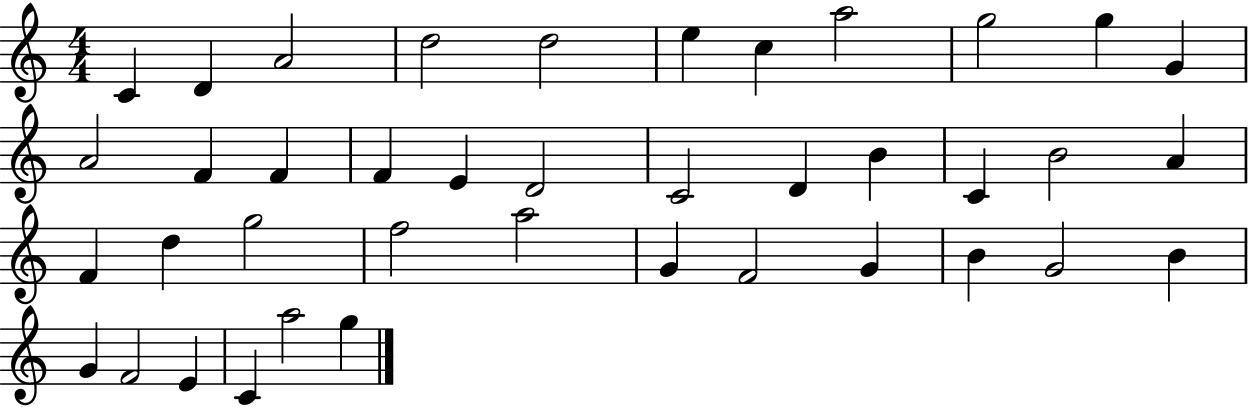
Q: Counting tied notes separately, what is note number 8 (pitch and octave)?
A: A5